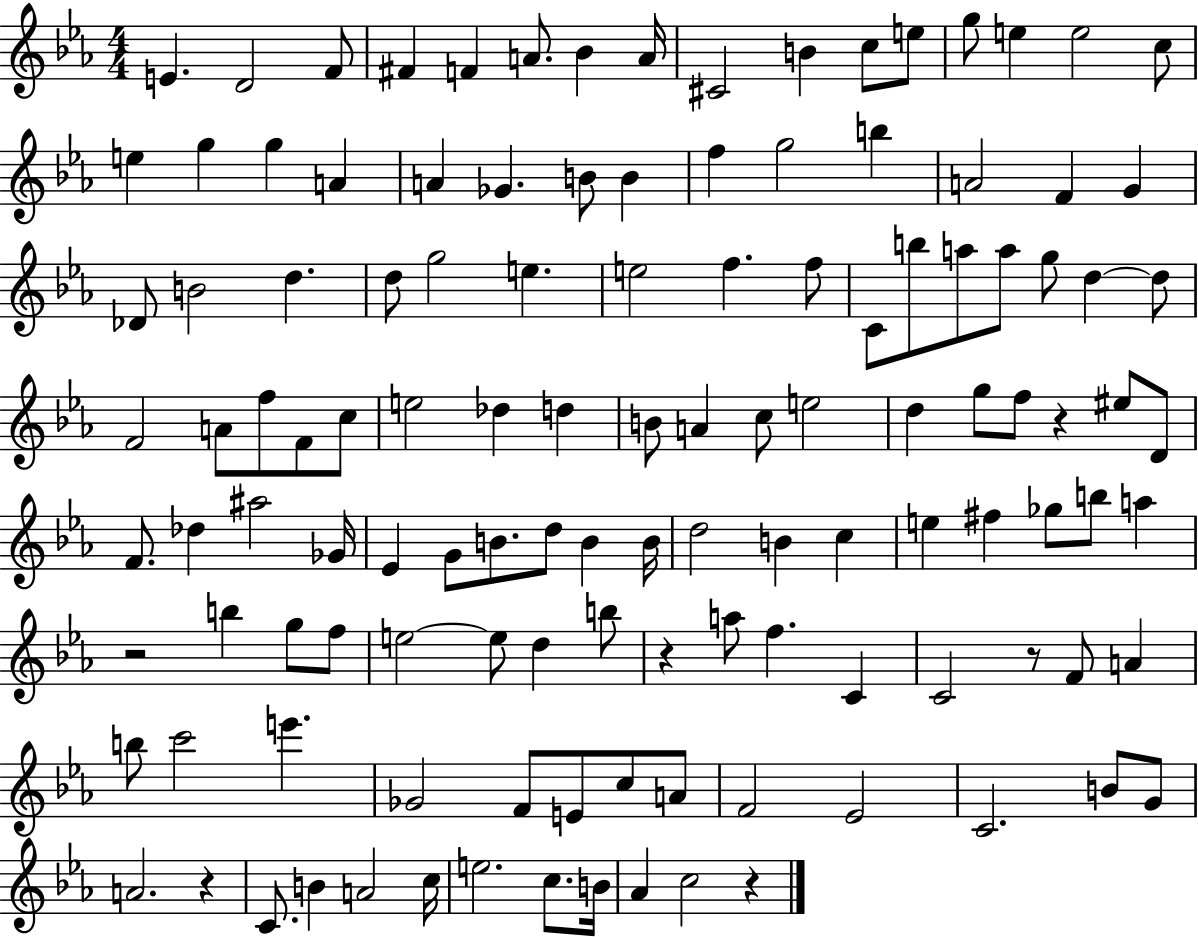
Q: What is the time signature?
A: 4/4